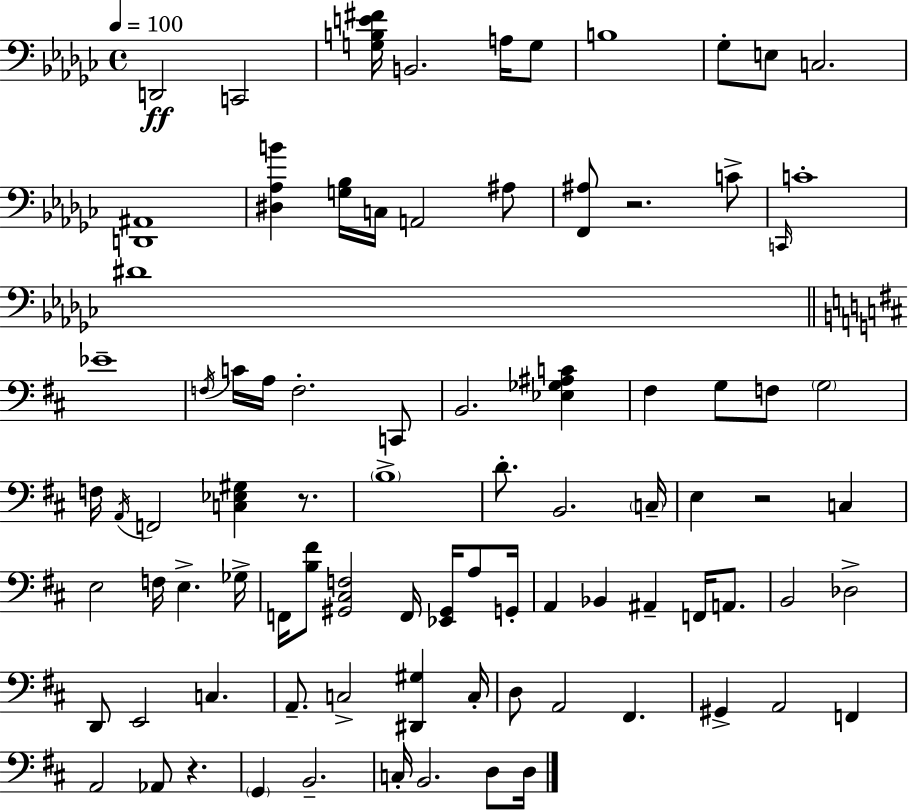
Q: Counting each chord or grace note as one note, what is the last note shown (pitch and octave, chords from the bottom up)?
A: D3